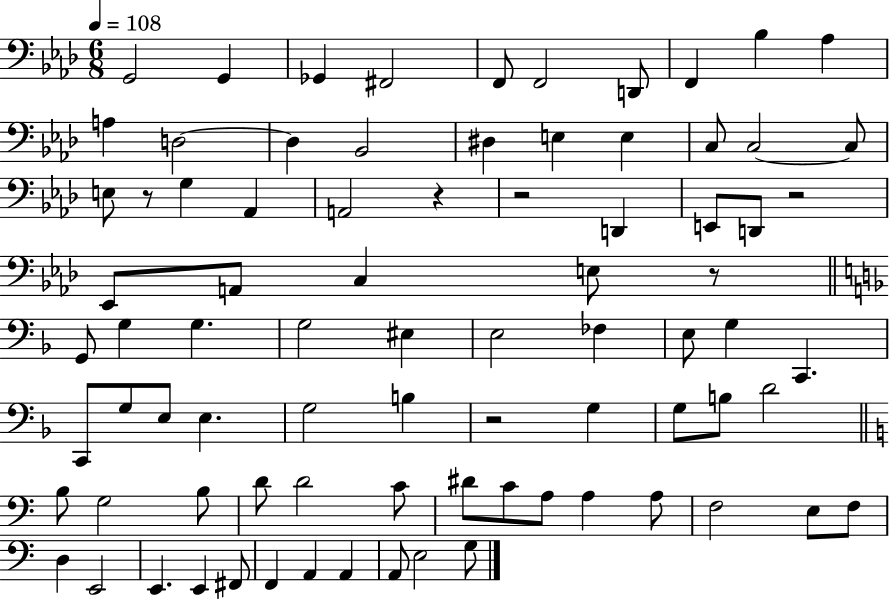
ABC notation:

X:1
T:
M:6/8
L:1/8
Q:1/4=108
K:Ab clef=bass
G,,4 G,,2 | _G,,2 ^F,,4 | F,, F,,4 =D,, | F,,2 B,2 A,2 |
=A,2 =D,4- | =D,2 B,,4 | ^D,2 =E,2 =E,2 | C, C,4- C, |
=E, z G,2 A,,2 | =A,,4 z2 | z4 =D,,2 | =E,, =D,, z4 |
E,, =A,, C,2 =E, z ||
K:Dm clef=bass
G,, G,2 G,3 | G,4 ^E,2 | E,4 _F,2 | E, G,2 C,,3 |
C,, G, E, E,3 | G,4 =B,2 | z4 G,2 | G, =B, D4 ||
K:Am clef=bass
B, G,4 B, | D D4 C | ^D C A, A,2 A, | F,4 E, F, |
D,2 E,,4 | E,,3 E,,2 ^F,, | F,,2 A,,2 A,,2 | A,, E,4 G, |]